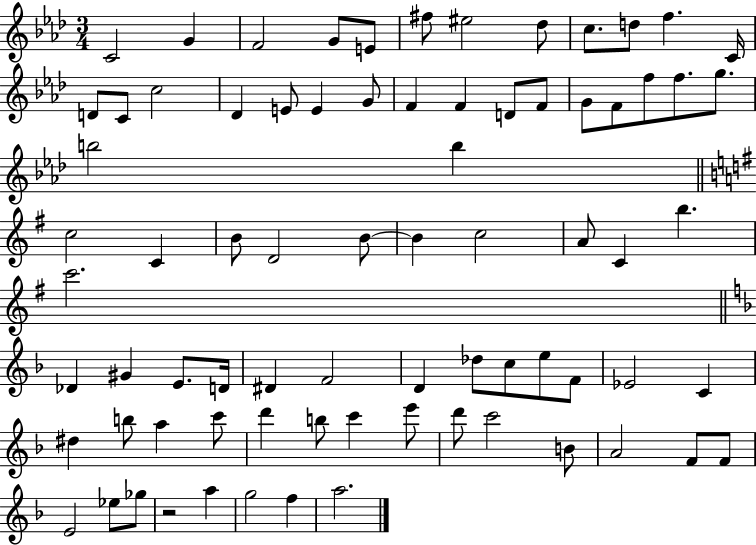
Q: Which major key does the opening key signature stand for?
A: Ab major